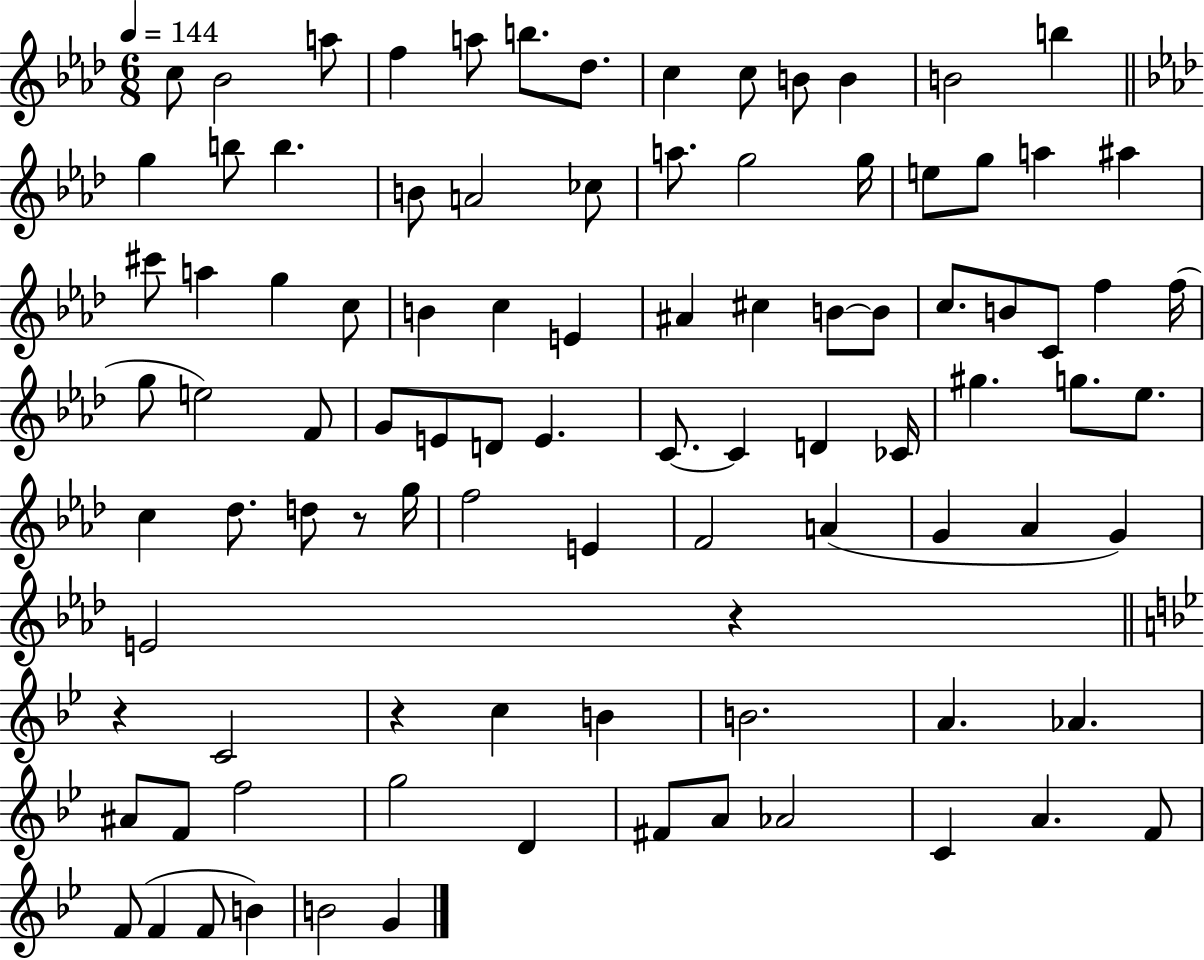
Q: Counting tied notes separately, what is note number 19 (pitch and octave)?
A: Cb5